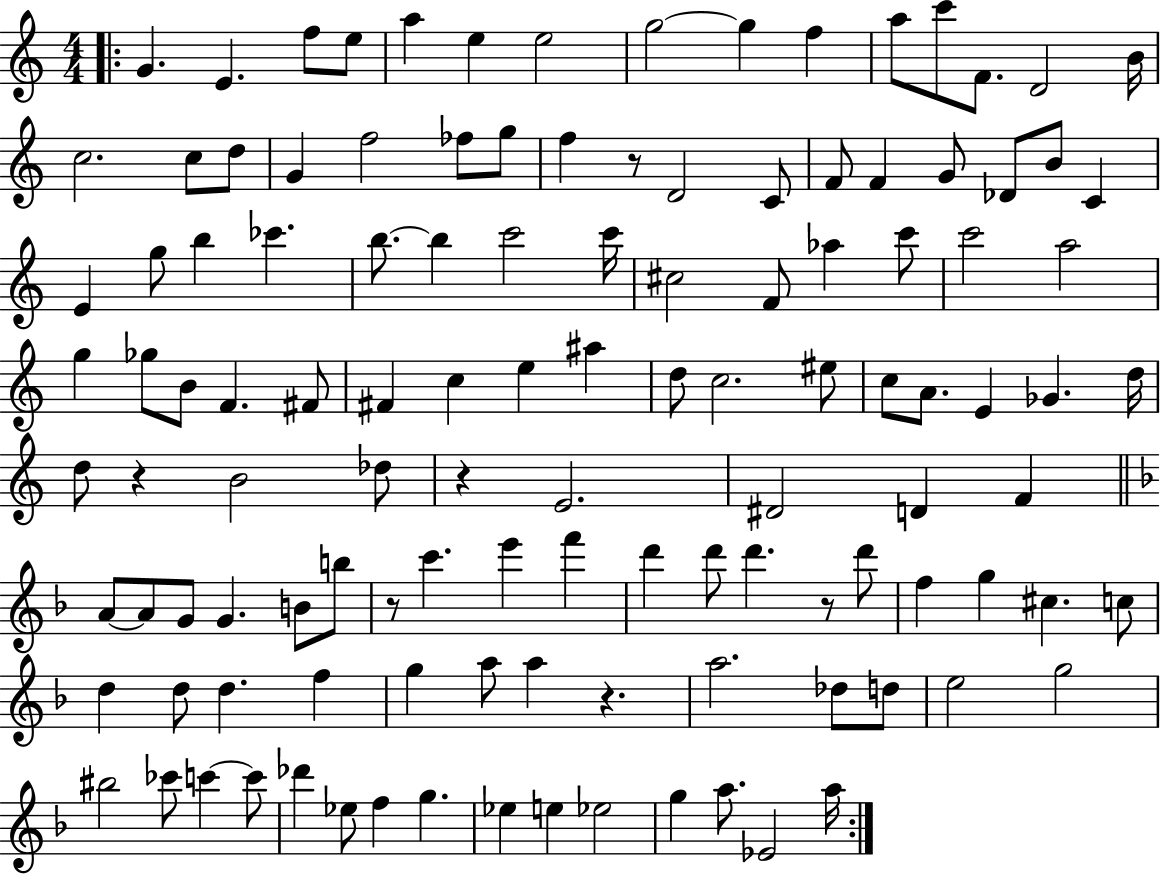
G4/q. E4/q. F5/e E5/e A5/q E5/q E5/h G5/h G5/q F5/q A5/e C6/e F4/e. D4/h B4/s C5/h. C5/e D5/e G4/q F5/h Fb5/e G5/e F5/q R/e D4/h C4/e F4/e F4/q G4/e Db4/e B4/e C4/q E4/q G5/e B5/q Cb6/q. B5/e. B5/q C6/h C6/s C#5/h F4/e Ab5/q C6/e C6/h A5/h G5/q Gb5/e B4/e F4/q. F#4/e F#4/q C5/q E5/q A#5/q D5/e C5/h. E#5/e C5/e A4/e. E4/q Gb4/q. D5/s D5/e R/q B4/h Db5/e R/q E4/h. D#4/h D4/q F4/q A4/e A4/e G4/e G4/q. B4/e B5/e R/e C6/q. E6/q F6/q D6/q D6/e D6/q. R/e D6/e F5/q G5/q C#5/q. C5/e D5/q D5/e D5/q. F5/q G5/q A5/e A5/q R/q. A5/h. Db5/e D5/e E5/h G5/h B#5/h Cb6/e C6/q C6/e Db6/q Eb5/e F5/q G5/q. Eb5/q E5/q Eb5/h G5/q A5/e. Eb4/h A5/s